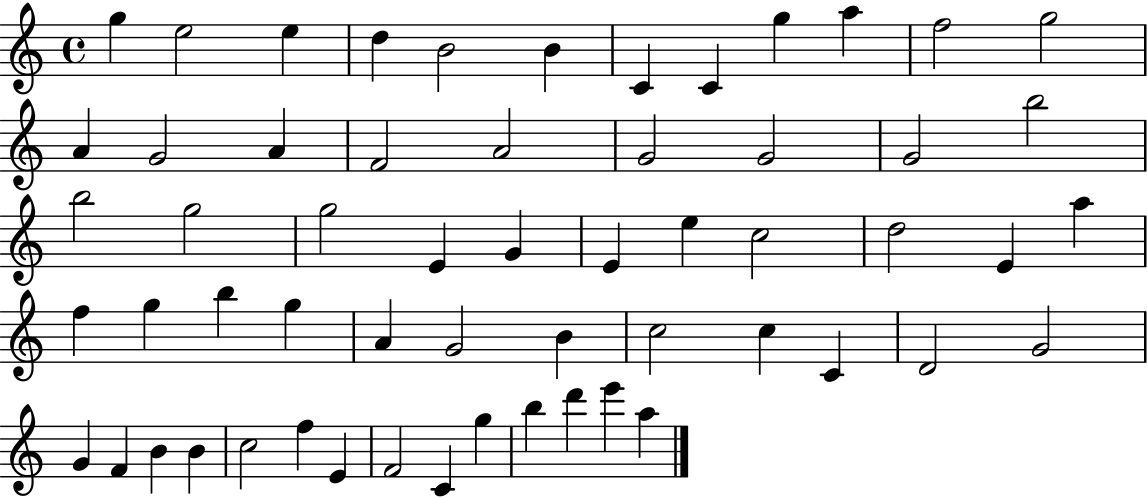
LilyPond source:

{
  \clef treble
  \time 4/4
  \defaultTimeSignature
  \key c \major
  g''4 e''2 e''4 | d''4 b'2 b'4 | c'4 c'4 g''4 a''4 | f''2 g''2 | \break a'4 g'2 a'4 | f'2 a'2 | g'2 g'2 | g'2 b''2 | \break b''2 g''2 | g''2 e'4 g'4 | e'4 e''4 c''2 | d''2 e'4 a''4 | \break f''4 g''4 b''4 g''4 | a'4 g'2 b'4 | c''2 c''4 c'4 | d'2 g'2 | \break g'4 f'4 b'4 b'4 | c''2 f''4 e'4 | f'2 c'4 g''4 | b''4 d'''4 e'''4 a''4 | \break \bar "|."
}